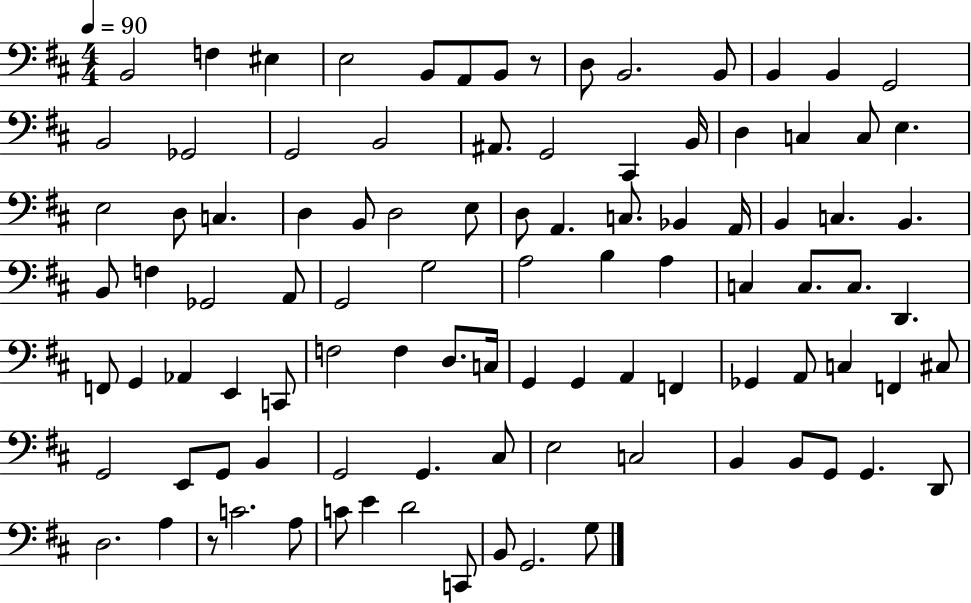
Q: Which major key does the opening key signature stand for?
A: D major